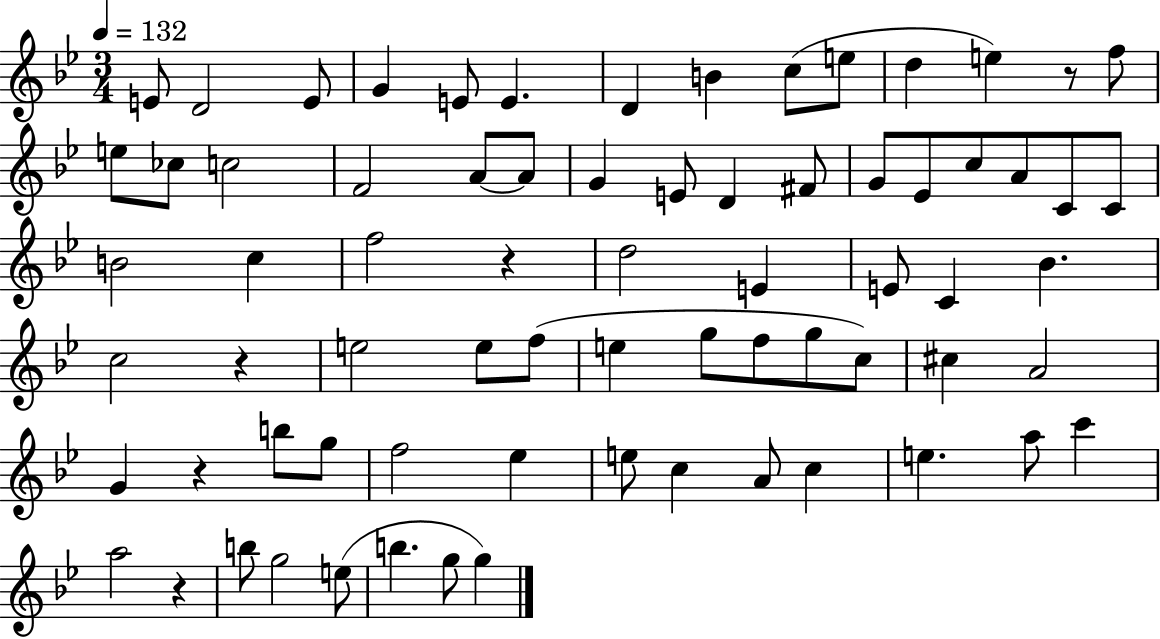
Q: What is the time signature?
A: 3/4